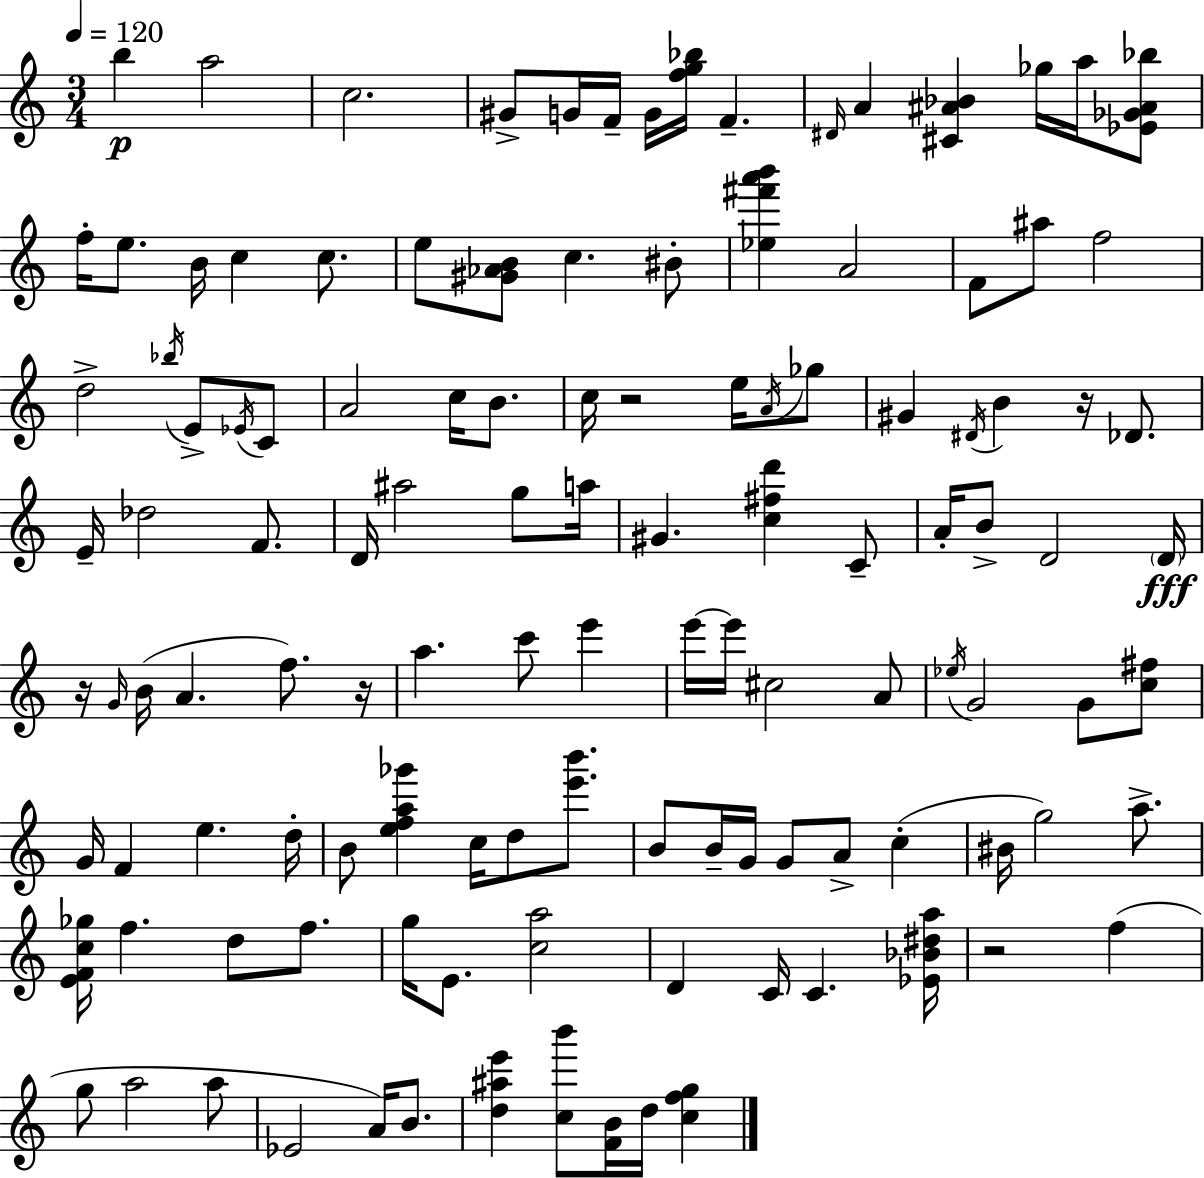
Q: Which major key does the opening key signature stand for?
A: C major